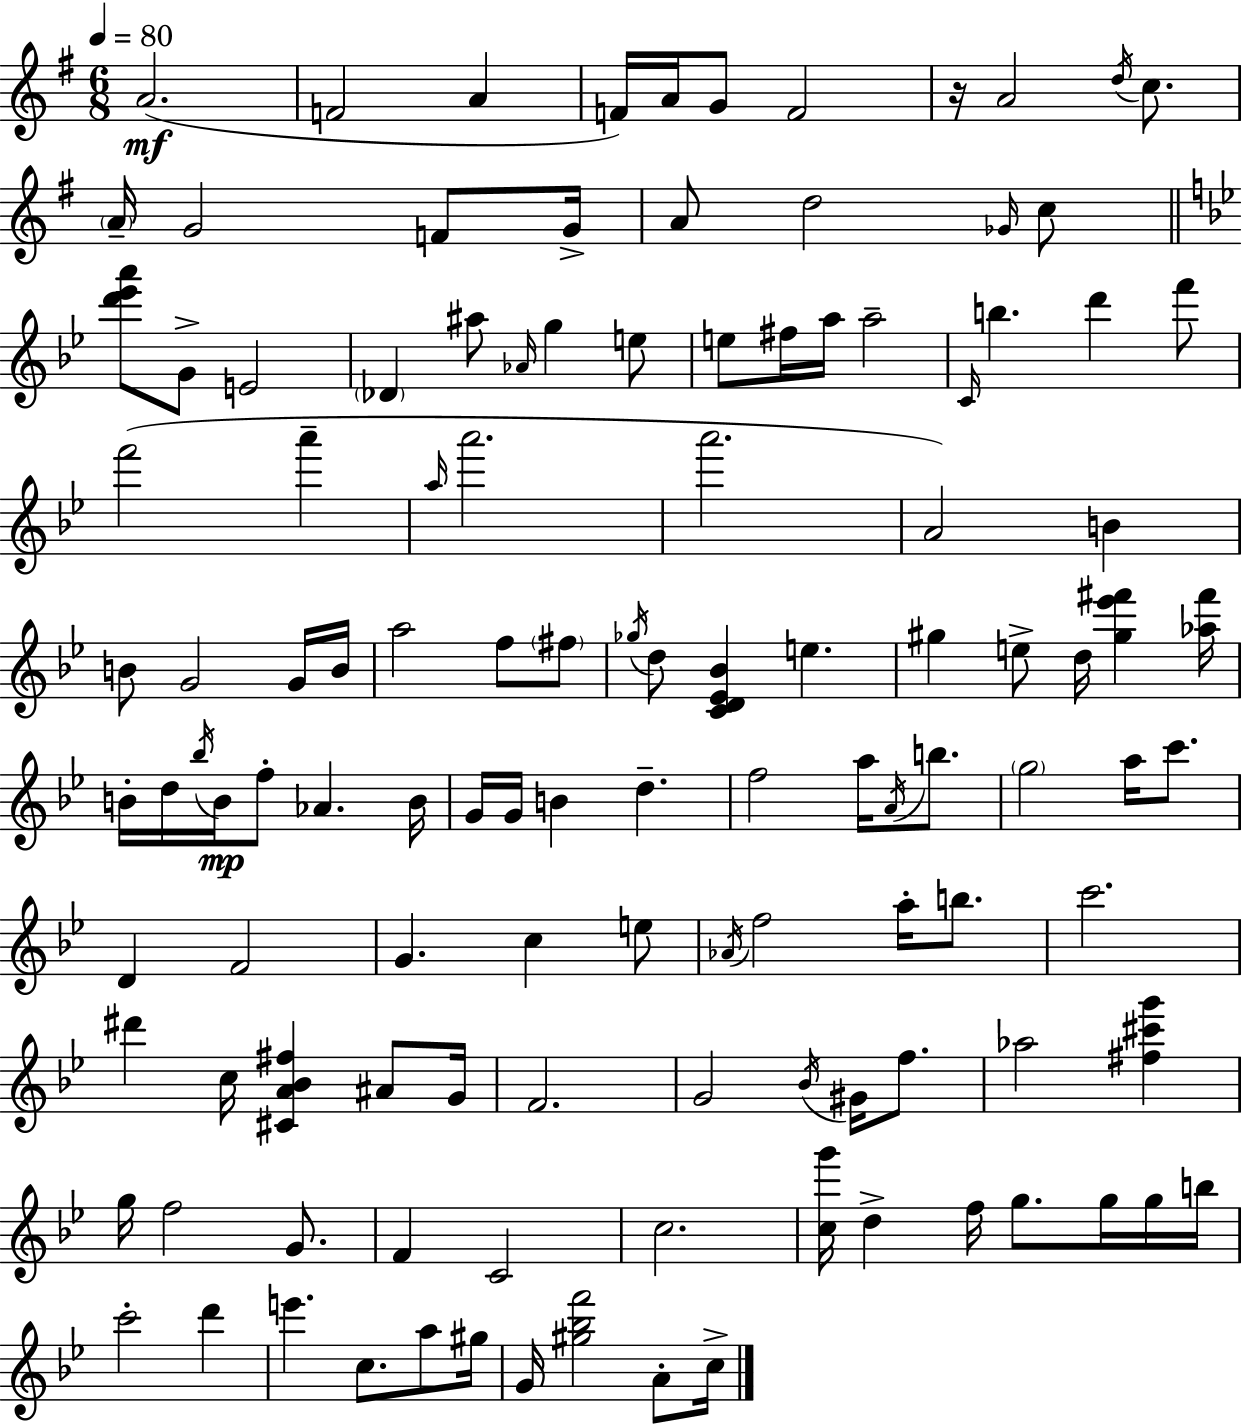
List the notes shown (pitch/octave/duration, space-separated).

A4/h. F4/h A4/q F4/s A4/s G4/e F4/h R/s A4/h {D5/s} C5/e. A4/s G4/h F4/e G4/s A4/e D5/h {Gb4/s} C5/e [D6,Eb6,A6]/e G4/e E4/h Db4/q A#5/e {Ab4/s} G5/q E5/e E5/e F#5/s A5/s A5/h {C4/s} B5/q. D6/q F6/e F6/h A6/q {A5/s} A6/h. A6/h. A4/h B4/q B4/e G4/h G4/s B4/s A5/h F5/e F#5/e {Gb5/s} D5/e [C4,D4,Eb4,Bb4]/q E5/q. G#5/q E5/e D5/s [G#5,Eb6,F#6]/q [Ab5,F#6]/s B4/s D5/s {Bb5/s} B4/s F5/e Ab4/q. B4/s G4/s G4/s B4/q D5/q. F5/h A5/s {A4/s} B5/e. G5/h A5/s C6/e. D4/q F4/h G4/q. C5/q E5/e {Ab4/s} F5/h A5/s B5/e. C6/h. D#6/q C5/s [C#4,A4,Bb4,F#5]/q A#4/e G4/s F4/h. G4/h {Bb4/s} G#4/s F5/e. Ab5/h [F#5,C#6,G6]/q G5/s F5/h G4/e. F4/q C4/h C5/h. [C5,G6]/s D5/q F5/s G5/e. G5/s G5/s B5/s C6/h D6/q E6/q. C5/e. A5/e G#5/s G4/s [G#5,Bb5,F6]/h A4/e C5/s